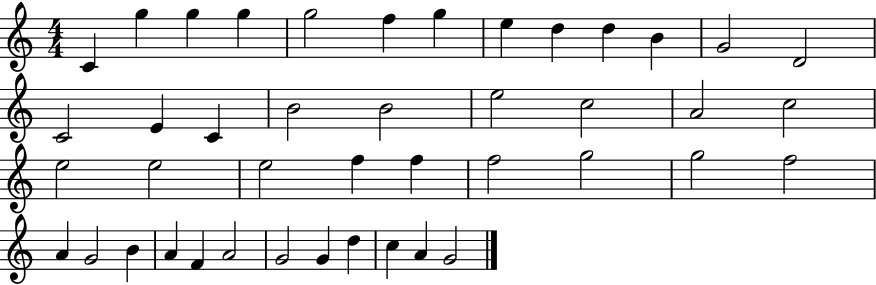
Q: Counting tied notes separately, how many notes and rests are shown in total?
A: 43